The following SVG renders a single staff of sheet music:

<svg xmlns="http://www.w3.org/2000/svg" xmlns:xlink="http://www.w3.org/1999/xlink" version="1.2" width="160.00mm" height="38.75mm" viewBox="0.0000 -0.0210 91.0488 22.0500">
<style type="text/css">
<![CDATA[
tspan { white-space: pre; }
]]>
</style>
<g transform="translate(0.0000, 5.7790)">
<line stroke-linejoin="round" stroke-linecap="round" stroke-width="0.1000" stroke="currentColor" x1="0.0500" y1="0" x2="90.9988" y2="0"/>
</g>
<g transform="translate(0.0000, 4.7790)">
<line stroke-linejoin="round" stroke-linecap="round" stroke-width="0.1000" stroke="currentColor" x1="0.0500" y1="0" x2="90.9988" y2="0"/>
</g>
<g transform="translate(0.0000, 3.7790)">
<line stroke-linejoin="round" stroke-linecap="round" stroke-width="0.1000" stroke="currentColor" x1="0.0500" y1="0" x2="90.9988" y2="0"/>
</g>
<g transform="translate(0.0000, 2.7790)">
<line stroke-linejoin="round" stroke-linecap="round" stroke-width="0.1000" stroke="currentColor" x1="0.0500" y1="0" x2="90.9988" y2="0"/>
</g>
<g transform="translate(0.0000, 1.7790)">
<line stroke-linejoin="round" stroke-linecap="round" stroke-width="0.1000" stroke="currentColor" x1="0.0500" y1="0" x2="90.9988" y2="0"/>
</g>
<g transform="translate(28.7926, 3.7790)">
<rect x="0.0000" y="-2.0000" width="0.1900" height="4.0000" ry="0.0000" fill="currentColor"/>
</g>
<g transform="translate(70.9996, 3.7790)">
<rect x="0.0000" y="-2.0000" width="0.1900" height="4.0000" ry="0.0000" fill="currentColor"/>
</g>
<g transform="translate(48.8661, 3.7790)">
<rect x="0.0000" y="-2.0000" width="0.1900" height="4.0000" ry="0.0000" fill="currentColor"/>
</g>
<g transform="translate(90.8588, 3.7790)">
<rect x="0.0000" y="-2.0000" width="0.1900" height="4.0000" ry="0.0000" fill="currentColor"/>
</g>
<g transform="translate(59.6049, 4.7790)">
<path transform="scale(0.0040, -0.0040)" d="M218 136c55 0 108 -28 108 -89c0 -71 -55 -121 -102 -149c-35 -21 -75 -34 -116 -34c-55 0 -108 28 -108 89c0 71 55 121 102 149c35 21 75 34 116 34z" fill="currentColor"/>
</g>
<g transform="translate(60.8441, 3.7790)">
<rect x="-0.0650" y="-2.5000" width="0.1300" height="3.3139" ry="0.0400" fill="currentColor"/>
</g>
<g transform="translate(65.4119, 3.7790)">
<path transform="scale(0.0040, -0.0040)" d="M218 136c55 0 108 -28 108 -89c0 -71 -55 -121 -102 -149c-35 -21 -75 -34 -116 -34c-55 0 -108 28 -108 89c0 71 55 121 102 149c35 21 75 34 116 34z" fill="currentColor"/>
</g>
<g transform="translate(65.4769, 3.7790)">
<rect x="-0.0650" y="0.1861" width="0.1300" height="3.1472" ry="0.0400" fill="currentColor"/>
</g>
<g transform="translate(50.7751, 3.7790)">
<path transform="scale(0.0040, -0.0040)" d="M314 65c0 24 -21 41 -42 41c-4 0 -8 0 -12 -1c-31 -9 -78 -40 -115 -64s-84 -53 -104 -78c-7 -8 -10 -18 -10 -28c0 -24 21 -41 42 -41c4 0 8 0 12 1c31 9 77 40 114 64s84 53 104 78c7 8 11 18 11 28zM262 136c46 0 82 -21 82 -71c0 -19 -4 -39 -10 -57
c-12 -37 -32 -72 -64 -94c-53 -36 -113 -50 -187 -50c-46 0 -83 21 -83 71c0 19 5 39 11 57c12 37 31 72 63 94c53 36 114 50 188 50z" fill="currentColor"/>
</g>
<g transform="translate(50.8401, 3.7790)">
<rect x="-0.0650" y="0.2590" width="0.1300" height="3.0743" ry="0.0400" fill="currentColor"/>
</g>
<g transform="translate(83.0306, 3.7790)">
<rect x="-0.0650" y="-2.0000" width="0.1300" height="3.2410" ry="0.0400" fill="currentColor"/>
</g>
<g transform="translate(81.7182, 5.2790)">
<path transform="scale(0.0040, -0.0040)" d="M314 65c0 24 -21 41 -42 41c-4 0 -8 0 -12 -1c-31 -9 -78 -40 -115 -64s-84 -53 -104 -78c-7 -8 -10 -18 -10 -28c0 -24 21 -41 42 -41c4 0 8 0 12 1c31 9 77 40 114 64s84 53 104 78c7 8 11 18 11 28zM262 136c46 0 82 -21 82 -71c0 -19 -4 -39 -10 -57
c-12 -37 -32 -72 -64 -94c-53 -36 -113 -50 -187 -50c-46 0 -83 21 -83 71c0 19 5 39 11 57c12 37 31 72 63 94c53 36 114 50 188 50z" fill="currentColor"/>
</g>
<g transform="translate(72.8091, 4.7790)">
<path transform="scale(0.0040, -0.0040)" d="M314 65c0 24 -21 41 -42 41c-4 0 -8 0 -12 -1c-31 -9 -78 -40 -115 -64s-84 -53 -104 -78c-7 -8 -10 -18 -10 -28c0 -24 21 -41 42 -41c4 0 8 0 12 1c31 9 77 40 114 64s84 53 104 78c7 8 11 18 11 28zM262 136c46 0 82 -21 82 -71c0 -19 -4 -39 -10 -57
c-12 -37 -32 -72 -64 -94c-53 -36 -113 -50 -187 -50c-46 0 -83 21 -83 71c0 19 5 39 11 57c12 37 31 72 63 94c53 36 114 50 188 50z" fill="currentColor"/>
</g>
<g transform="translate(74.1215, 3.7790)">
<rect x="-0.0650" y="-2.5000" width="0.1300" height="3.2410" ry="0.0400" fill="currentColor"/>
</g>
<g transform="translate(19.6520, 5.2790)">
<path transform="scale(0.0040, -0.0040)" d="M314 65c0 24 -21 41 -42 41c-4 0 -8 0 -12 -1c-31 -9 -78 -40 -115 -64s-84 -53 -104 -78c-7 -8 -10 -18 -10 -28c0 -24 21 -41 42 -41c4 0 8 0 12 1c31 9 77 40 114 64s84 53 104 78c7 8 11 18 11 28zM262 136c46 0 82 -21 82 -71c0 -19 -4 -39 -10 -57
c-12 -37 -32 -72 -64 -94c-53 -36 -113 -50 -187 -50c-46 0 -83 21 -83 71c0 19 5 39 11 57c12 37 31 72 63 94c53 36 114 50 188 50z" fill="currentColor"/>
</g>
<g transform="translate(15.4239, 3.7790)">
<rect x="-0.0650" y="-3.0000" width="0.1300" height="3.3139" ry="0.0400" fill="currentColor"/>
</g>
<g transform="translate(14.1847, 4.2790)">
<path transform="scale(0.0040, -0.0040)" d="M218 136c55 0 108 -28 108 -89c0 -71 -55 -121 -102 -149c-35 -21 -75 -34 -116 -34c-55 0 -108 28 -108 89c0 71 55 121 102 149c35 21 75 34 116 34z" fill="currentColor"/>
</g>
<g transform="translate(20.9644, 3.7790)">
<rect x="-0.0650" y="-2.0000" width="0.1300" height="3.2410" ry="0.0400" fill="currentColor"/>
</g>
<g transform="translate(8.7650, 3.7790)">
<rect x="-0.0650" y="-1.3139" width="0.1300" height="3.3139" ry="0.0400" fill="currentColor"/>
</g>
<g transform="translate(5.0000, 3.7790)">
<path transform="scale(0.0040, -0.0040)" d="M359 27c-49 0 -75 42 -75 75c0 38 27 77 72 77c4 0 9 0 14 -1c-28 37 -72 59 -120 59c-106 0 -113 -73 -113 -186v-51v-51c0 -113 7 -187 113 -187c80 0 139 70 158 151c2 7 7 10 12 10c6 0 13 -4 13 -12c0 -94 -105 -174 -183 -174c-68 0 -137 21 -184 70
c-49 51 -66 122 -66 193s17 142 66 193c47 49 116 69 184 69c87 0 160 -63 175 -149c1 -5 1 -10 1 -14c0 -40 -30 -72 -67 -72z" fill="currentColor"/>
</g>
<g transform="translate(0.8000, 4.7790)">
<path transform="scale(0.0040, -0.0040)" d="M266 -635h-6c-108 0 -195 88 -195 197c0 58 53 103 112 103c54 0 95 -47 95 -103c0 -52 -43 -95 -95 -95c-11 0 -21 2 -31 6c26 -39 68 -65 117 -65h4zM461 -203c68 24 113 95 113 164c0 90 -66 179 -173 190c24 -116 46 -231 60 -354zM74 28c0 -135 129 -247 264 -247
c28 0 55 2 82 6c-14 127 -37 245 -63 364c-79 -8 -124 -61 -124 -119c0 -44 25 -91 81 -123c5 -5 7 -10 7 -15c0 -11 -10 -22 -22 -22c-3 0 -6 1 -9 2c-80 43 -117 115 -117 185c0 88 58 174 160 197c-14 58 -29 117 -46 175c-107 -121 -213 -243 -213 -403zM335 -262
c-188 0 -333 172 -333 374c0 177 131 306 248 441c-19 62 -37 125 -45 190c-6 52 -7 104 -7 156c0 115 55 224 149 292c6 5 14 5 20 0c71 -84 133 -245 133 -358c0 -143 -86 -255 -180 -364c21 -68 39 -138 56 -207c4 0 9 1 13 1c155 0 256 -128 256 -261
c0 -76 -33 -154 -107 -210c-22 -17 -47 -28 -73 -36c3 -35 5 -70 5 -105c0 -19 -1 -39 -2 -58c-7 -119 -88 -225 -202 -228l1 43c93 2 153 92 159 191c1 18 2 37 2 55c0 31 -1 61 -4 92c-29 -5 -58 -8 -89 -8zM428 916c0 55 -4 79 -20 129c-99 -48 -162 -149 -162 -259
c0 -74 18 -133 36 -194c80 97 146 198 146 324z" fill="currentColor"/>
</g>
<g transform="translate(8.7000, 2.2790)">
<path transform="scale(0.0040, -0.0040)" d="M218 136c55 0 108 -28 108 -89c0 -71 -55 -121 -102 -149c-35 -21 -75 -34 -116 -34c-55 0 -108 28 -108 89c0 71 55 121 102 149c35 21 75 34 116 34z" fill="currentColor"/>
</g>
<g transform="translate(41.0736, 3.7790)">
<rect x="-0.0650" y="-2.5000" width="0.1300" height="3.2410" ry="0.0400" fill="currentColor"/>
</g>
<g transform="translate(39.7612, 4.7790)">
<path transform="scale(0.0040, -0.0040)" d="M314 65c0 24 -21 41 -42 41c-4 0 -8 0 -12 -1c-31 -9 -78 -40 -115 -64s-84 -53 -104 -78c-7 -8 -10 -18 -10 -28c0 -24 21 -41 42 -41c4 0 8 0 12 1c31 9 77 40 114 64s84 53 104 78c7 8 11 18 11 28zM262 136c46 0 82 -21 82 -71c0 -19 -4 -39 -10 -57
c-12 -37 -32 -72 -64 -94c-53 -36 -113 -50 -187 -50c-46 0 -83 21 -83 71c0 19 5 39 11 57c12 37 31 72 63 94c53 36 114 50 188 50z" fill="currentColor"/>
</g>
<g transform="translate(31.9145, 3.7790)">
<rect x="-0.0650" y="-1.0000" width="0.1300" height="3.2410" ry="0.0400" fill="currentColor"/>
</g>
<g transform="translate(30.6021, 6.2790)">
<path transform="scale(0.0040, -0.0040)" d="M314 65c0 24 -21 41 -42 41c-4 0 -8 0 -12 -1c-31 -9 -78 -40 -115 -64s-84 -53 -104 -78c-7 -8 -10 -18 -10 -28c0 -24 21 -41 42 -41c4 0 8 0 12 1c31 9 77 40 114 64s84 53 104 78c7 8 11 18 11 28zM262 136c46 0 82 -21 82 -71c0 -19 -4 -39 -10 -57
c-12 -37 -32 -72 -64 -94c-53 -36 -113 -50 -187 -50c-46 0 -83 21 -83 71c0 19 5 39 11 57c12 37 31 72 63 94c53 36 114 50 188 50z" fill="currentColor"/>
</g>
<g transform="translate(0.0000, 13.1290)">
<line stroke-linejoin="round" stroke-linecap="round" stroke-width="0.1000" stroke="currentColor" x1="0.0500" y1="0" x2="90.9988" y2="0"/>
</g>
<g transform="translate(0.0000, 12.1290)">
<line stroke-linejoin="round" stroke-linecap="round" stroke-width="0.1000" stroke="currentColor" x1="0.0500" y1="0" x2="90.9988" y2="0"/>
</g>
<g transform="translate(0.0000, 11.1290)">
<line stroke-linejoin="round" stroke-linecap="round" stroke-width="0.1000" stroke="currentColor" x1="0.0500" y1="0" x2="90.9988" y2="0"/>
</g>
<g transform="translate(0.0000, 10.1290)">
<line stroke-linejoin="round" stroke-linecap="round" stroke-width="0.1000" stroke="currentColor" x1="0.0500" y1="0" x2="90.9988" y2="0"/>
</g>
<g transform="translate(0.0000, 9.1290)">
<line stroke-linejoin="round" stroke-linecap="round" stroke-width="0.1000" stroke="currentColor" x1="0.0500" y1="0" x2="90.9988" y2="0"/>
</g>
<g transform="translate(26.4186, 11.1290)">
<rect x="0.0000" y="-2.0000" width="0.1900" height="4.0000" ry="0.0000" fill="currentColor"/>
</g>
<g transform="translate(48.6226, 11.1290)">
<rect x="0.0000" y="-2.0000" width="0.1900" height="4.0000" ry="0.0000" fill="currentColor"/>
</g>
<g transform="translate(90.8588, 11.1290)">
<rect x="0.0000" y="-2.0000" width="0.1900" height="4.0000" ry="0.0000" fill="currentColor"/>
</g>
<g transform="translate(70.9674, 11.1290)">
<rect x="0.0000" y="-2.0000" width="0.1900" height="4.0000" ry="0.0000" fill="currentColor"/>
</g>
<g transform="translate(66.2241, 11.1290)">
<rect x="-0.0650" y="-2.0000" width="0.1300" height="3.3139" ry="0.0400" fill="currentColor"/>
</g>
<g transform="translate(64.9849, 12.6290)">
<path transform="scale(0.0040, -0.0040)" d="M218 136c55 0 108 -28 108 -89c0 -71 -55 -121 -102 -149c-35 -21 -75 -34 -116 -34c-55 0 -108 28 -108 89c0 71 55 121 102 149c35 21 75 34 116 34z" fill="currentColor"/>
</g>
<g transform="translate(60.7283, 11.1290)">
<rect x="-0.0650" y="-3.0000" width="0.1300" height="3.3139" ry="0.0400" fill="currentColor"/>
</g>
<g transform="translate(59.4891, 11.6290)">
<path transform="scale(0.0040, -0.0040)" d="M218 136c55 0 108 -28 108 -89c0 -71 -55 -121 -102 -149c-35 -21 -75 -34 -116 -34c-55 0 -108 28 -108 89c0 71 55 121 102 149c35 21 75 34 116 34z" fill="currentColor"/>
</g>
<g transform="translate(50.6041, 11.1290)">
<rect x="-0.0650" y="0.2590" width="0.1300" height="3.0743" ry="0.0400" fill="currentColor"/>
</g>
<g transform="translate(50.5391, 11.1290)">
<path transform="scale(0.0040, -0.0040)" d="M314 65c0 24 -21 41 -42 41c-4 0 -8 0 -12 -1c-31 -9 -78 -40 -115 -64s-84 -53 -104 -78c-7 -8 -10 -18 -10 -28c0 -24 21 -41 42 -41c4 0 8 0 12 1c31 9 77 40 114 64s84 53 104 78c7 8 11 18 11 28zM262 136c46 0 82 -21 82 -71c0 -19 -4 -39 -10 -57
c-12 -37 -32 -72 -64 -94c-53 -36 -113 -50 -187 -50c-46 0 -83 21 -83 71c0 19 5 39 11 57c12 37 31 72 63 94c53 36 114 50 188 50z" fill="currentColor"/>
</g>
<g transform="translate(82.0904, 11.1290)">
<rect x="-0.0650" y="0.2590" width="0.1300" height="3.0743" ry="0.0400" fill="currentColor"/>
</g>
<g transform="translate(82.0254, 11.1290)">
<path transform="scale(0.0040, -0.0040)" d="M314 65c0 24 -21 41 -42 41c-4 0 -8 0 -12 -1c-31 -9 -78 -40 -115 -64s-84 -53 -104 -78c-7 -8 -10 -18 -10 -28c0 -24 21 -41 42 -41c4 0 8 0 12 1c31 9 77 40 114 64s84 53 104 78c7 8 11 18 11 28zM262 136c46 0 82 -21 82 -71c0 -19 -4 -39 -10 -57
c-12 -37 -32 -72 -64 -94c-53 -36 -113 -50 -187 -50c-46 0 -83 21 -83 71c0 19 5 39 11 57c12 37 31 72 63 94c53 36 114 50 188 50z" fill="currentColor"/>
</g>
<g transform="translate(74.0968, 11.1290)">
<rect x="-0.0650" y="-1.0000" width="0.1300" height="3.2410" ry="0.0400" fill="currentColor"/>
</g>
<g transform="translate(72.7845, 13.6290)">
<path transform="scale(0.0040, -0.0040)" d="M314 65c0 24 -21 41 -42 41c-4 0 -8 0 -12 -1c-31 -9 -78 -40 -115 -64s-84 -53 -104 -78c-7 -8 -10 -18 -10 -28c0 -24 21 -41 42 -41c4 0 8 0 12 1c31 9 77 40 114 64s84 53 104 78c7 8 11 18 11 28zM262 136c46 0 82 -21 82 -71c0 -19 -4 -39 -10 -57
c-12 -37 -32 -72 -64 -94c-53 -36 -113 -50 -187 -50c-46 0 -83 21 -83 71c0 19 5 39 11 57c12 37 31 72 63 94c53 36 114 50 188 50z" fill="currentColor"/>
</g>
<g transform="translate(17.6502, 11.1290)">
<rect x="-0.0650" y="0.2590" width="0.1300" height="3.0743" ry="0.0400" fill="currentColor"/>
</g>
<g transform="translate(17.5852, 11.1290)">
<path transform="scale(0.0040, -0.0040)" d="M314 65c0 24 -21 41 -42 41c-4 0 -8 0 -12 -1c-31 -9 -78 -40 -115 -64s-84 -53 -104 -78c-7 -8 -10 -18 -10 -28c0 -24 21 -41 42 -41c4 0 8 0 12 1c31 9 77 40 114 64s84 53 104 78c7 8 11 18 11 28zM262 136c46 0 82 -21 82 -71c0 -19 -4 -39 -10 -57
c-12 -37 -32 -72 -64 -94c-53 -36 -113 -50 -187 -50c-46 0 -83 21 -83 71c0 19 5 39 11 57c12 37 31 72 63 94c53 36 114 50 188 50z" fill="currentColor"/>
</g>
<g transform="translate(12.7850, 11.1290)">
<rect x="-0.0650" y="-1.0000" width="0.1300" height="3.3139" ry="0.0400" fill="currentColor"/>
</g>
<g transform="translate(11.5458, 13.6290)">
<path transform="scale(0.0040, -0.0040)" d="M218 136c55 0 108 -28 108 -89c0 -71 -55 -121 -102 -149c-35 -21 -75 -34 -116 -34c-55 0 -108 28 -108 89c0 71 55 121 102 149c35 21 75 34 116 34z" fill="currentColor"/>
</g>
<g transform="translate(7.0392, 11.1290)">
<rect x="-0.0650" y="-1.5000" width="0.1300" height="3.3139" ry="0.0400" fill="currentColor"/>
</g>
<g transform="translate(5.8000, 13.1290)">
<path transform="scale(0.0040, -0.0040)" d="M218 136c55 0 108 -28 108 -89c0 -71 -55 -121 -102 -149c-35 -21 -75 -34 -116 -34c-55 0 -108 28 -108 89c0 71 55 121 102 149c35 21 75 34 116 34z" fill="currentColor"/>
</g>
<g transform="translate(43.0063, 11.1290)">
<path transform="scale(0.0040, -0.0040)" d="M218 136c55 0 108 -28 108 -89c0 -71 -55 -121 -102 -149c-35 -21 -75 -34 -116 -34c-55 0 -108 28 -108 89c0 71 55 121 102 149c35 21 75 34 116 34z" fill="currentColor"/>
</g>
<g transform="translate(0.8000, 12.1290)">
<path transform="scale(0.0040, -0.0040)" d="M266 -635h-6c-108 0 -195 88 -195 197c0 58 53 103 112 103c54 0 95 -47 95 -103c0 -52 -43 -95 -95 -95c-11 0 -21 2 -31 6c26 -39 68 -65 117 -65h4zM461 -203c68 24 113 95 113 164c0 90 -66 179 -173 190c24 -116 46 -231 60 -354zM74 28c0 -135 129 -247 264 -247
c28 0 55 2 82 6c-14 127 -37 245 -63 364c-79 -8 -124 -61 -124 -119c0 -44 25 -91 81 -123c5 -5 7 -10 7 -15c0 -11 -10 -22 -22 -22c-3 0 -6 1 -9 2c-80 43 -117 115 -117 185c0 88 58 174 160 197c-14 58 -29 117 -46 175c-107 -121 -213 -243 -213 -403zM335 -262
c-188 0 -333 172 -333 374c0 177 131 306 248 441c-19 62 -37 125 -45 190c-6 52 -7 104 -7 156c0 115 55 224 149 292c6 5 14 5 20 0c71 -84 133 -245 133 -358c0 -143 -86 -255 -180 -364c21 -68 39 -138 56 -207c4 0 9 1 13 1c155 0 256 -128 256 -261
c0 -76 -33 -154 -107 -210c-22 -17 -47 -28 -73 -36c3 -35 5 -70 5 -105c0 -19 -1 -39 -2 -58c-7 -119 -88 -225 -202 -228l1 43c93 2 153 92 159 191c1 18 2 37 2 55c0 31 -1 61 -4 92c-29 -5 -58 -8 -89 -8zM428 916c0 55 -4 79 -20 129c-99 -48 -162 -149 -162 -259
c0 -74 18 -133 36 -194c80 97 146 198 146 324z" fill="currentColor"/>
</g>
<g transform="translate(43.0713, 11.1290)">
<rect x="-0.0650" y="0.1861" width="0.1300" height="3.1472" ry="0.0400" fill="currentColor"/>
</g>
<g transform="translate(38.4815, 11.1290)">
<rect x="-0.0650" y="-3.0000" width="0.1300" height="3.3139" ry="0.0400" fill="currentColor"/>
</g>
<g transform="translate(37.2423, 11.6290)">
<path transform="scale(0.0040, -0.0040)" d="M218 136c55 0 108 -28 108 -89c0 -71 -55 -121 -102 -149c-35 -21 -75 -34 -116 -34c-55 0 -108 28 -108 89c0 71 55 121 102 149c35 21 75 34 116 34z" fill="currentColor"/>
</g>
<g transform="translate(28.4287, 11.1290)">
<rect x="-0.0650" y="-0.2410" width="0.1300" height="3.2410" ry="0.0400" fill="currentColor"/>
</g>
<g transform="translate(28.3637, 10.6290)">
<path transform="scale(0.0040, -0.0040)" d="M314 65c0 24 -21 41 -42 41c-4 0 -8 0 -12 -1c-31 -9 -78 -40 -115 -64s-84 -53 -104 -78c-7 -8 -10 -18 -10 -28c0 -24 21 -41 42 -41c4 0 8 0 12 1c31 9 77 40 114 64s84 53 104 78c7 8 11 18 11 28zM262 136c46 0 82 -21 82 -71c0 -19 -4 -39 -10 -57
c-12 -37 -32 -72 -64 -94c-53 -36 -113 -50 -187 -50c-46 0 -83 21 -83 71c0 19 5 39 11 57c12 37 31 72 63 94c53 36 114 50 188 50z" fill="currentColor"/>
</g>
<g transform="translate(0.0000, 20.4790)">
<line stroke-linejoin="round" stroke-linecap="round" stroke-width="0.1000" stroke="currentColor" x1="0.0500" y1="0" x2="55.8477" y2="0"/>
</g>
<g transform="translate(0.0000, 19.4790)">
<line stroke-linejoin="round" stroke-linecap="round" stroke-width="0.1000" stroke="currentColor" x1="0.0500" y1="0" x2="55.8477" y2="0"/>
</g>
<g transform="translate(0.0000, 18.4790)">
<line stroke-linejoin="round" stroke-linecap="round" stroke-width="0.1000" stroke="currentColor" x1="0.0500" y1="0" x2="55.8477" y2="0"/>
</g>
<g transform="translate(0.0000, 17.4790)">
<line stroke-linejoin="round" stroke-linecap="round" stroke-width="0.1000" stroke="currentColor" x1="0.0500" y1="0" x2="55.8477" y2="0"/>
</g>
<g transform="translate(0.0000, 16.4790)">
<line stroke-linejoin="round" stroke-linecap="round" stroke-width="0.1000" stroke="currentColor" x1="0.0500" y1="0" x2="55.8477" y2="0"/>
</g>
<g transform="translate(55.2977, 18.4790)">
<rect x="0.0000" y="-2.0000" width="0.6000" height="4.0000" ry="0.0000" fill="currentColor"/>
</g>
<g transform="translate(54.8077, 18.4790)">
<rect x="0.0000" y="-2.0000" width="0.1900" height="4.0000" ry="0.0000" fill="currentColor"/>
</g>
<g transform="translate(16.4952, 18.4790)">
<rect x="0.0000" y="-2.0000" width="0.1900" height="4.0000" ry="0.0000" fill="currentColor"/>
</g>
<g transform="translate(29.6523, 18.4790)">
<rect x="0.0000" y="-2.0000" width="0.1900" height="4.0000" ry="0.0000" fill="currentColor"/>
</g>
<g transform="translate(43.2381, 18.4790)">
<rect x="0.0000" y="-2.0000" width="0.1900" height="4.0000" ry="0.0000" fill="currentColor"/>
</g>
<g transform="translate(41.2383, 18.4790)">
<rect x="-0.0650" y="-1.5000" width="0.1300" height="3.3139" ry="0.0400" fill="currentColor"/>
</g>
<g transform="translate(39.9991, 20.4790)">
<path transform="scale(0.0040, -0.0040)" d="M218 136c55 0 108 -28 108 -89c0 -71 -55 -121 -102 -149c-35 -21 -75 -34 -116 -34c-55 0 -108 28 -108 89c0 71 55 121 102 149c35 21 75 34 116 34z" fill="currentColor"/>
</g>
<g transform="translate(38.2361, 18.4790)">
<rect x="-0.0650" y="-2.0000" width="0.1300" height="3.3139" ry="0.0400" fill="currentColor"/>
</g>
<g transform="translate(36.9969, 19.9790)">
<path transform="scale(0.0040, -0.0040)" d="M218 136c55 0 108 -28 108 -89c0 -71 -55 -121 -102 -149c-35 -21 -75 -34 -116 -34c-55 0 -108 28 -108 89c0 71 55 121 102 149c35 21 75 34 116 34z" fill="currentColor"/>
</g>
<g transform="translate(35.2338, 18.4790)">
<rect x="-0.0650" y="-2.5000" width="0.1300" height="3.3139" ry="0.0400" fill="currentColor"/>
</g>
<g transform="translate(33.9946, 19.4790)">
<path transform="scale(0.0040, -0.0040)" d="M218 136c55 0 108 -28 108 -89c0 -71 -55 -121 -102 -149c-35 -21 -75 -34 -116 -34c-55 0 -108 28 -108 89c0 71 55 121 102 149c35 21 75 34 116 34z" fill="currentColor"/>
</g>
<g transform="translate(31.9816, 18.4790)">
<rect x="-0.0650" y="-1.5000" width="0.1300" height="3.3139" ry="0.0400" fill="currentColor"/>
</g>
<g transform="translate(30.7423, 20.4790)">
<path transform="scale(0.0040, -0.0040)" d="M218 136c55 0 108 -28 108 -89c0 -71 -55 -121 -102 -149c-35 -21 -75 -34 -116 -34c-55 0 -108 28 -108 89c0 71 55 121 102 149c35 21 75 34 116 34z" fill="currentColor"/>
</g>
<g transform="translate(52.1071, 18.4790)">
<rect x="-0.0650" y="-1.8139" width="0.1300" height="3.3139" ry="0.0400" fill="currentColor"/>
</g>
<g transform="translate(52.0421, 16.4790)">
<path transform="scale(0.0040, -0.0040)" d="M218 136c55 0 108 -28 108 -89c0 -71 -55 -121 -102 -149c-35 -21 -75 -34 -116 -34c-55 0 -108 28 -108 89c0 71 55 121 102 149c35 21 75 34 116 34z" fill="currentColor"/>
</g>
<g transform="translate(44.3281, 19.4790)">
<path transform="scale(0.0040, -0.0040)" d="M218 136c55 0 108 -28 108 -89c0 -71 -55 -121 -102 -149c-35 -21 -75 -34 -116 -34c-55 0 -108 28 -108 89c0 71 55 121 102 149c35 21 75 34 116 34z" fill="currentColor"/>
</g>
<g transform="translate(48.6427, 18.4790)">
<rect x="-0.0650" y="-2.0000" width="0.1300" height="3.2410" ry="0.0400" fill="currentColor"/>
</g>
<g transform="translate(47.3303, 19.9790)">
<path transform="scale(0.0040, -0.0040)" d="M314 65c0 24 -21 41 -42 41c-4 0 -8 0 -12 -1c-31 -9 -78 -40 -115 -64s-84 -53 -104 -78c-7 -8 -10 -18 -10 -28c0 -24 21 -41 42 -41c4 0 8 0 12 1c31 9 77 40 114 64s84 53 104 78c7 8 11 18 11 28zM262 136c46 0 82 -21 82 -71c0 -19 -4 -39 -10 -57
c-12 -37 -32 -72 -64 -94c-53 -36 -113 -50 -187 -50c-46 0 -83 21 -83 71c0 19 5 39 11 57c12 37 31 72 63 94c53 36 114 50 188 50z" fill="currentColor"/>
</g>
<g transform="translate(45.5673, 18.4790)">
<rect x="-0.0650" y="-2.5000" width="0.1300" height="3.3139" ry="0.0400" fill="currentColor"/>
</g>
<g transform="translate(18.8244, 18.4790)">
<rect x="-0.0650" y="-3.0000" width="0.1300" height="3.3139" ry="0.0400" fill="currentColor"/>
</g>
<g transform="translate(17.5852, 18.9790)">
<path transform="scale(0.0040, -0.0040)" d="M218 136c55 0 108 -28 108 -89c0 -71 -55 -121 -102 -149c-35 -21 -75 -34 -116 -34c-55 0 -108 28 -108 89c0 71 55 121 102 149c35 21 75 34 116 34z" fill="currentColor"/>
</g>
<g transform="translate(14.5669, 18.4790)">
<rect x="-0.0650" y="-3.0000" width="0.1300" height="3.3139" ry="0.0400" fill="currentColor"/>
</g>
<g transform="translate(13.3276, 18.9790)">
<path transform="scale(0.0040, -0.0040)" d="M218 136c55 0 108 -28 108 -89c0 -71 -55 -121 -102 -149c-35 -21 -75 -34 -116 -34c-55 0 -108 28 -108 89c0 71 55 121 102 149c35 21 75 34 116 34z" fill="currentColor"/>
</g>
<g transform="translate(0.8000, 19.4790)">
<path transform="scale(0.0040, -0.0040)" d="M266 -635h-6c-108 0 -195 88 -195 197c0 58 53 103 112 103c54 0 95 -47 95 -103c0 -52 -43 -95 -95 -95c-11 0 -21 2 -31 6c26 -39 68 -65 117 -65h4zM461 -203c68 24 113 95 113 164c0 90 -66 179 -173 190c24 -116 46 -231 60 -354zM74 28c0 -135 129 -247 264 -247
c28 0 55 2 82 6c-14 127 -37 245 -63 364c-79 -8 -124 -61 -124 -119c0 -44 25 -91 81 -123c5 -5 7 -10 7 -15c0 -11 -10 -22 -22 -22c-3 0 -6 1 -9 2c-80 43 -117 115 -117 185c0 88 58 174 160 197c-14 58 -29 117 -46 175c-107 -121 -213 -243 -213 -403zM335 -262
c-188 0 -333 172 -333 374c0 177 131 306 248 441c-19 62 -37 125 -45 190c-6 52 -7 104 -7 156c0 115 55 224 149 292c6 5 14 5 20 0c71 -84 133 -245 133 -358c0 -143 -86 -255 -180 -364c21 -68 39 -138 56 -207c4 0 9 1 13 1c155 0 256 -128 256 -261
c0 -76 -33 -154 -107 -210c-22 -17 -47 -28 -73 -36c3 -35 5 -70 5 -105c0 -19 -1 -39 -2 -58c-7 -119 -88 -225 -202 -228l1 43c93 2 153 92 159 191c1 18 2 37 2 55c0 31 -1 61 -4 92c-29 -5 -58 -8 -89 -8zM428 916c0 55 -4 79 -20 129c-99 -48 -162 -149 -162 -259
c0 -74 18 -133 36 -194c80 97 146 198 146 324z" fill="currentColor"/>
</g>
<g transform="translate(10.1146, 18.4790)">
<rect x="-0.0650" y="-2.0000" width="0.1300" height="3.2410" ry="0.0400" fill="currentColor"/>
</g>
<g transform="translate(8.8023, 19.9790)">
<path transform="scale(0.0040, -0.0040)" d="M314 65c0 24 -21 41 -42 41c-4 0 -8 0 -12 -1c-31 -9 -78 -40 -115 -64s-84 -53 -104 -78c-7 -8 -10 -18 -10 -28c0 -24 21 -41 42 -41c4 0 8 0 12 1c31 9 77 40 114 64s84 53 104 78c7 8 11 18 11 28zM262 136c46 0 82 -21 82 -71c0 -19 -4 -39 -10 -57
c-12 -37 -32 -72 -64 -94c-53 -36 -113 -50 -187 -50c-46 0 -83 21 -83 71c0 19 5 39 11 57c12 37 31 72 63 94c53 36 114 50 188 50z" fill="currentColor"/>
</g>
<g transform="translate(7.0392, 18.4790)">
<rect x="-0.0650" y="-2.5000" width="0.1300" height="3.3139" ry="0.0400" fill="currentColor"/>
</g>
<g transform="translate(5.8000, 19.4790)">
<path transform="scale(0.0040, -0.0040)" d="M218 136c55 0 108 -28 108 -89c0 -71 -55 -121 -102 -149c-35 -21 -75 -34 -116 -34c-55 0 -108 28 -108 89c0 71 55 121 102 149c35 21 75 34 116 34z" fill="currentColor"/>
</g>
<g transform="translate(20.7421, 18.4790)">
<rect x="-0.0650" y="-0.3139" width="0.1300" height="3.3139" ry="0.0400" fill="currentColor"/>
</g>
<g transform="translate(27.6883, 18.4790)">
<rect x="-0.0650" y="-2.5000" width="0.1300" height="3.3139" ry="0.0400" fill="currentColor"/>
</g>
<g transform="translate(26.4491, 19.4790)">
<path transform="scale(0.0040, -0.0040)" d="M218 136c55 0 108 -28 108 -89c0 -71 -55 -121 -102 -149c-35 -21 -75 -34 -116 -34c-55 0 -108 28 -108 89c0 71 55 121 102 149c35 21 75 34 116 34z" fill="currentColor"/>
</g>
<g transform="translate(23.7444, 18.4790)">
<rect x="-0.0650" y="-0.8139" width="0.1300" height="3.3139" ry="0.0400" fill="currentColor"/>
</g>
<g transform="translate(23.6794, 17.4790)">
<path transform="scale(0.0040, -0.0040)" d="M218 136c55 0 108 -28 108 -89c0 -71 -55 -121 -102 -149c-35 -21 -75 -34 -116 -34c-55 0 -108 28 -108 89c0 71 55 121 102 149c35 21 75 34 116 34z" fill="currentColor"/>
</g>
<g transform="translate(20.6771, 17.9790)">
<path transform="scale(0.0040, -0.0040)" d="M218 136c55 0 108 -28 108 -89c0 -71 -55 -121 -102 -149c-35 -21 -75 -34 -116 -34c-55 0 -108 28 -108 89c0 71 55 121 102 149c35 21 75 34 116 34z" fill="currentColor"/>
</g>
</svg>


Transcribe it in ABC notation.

X:1
T:
M:C
L:1/8
K:C
e2 A2 F4 | D4 G4 | B4 G2 B2 | G4 F4 |
E2 D2 B4 | c4 A2 B2 | B4 A2 F2 | D4 B4 |
G2 F4 A2 | A2 c2 d2 G2 | E2 G2 F2 E2 | G2 F4 f2 |]